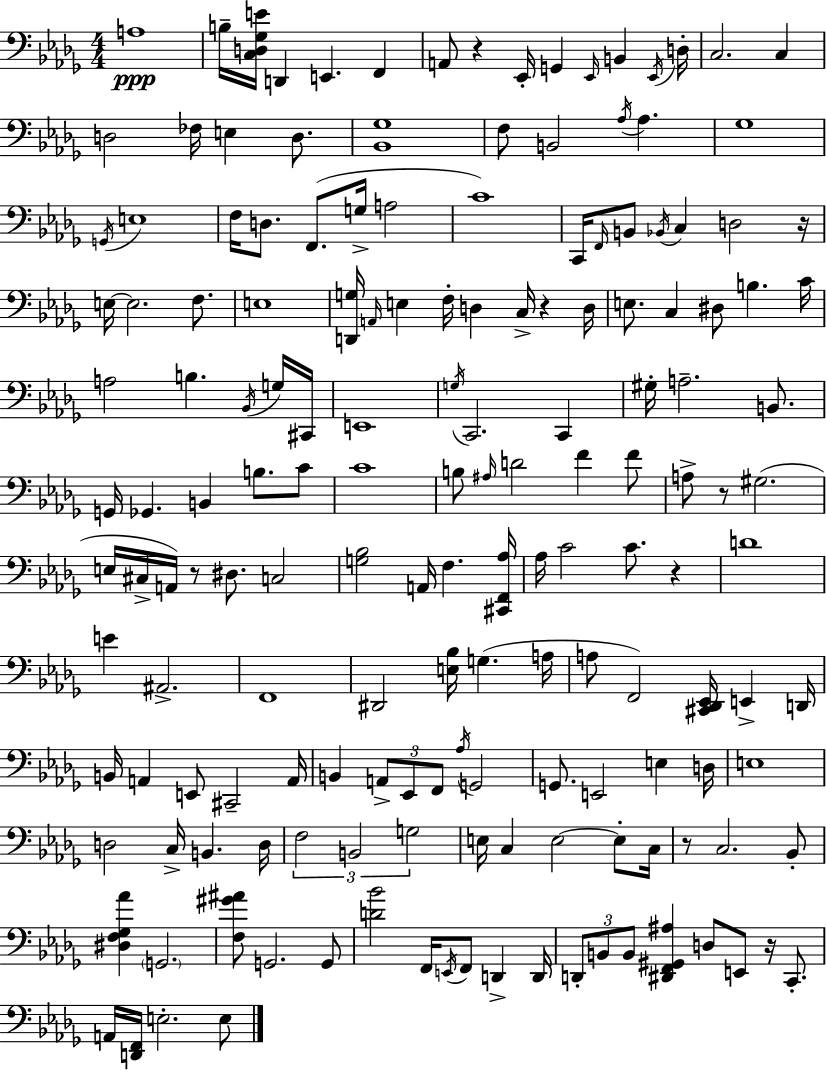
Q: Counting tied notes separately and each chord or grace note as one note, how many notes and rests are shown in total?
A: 165